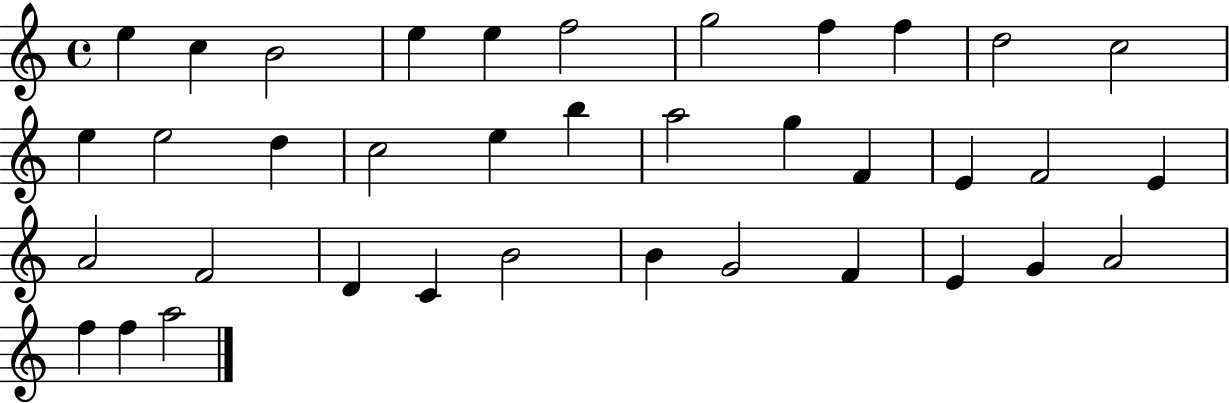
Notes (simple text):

E5/q C5/q B4/h E5/q E5/q F5/h G5/h F5/q F5/q D5/h C5/h E5/q E5/h D5/q C5/h E5/q B5/q A5/h G5/q F4/q E4/q F4/h E4/q A4/h F4/h D4/q C4/q B4/h B4/q G4/h F4/q E4/q G4/q A4/h F5/q F5/q A5/h